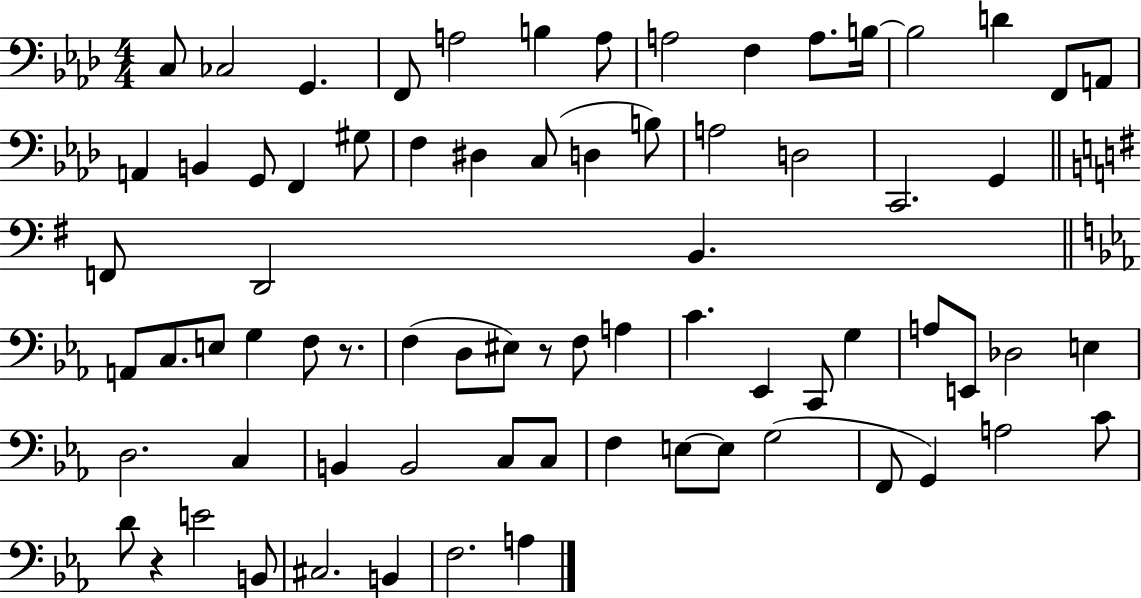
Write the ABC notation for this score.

X:1
T:
M:4/4
L:1/8
K:Ab clef=bass
C, _C,4 G,,3 | F,, =A,4 =B,2 =A, | =A,4 F,2 =A,3/2 =B,/2- | =B,4 =D2 F,, =A,, |
=A,,2 =B,,2 G,, F,,2 ^G, | F,2 ^D,2 (C, =D,2 =B,) | =A,4 =D,4 | C,,6 G,,2 ||
K:Em clef=bass
=F,, D,,4 B,,3 ||
K:Cm clef=bass
=A,, C,3/2 =E, G,2 F, z3/2 | (F,2 D, ^E,) z F, =A,2 | C3 E,,2 C,, G,2 | =A, =E,, _D,4 =E,2 |
D,6 C,2 | =B,,2 =B,,4 C, C, | F,2 =E,- =E, (G,4 | F,, G,,2) =A,4 C |
D z2 =E4 =B,, | ^C,6 =B,,2 | F,6 =A,2 |]